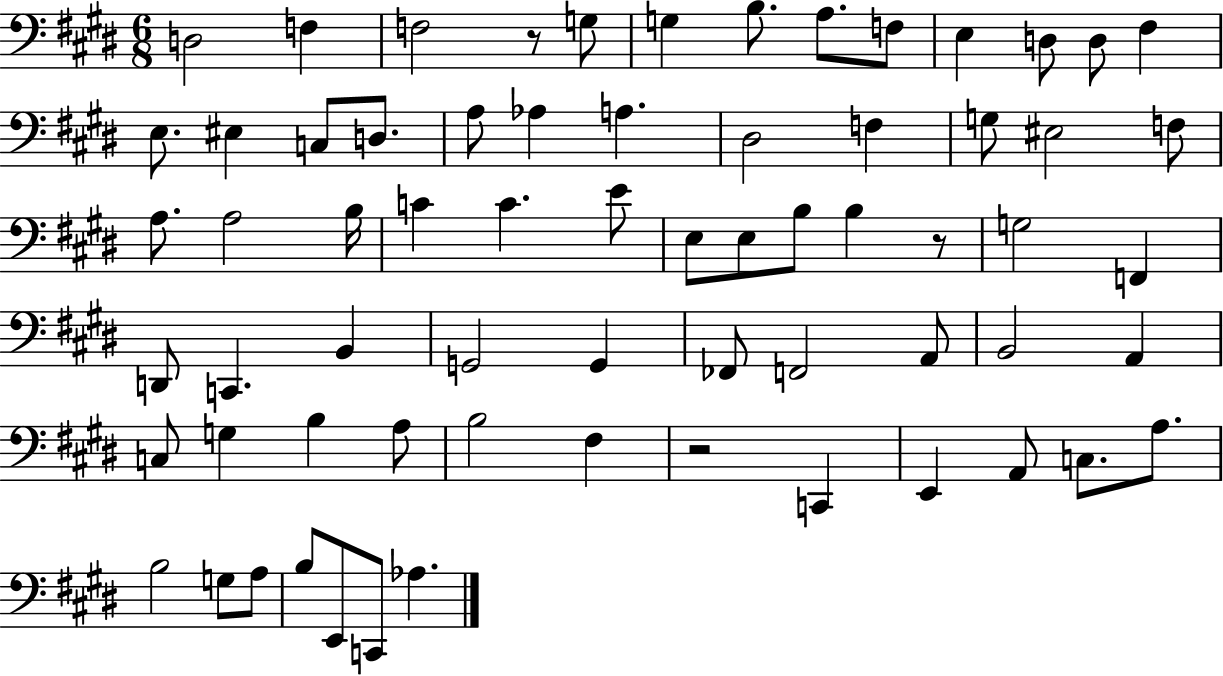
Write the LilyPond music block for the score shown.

{
  \clef bass
  \numericTimeSignature
  \time 6/8
  \key e \major
  d2 f4 | f2 r8 g8 | g4 b8. a8. f8 | e4 d8 d8 fis4 | \break e8. eis4 c8 d8. | a8 aes4 a4. | dis2 f4 | g8 eis2 f8 | \break a8. a2 b16 | c'4 c'4. e'8 | e8 e8 b8 b4 r8 | g2 f,4 | \break d,8 c,4. b,4 | g,2 g,4 | fes,8 f,2 a,8 | b,2 a,4 | \break c8 g4 b4 a8 | b2 fis4 | r2 c,4 | e,4 a,8 c8. a8. | \break b2 g8 a8 | b8 e,8 c,8 aes4. | \bar "|."
}